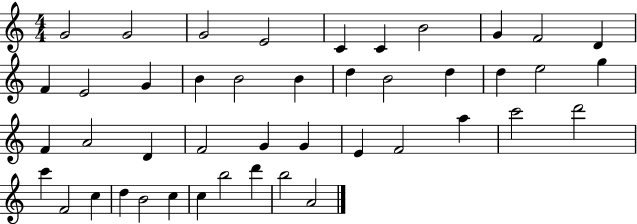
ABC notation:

X:1
T:
M:4/4
L:1/8
K:C
G4 G4 | G4 E4 | C2 C2 B4 | G2 F4 D2 |
F2 E4 G2 | B2 B4 B2 | d2 B4 d2 | d2 e4 g2 |
F2 A4 D2 | F4 G2 G2 | E2 F4 a2 | c'4 d'4 |
c'2 F4 c2 | d2 B4 c2 | c2 b4 d'2 | b4 A4 |]